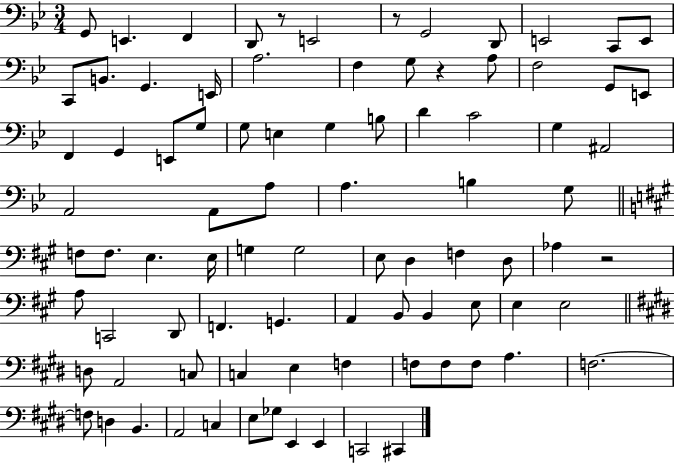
G2/e E2/q. F2/q D2/e R/e E2/h R/e G2/h D2/e E2/h C2/e E2/e C2/e B2/e. G2/q. E2/s A3/h. F3/q G3/e R/q A3/e F3/h G2/e E2/e F2/q G2/q E2/e G3/e G3/e E3/q G3/q B3/e D4/q C4/h G3/q A#2/h A2/h A2/e A3/e A3/q. B3/q G3/e F3/e F3/e. E3/q. E3/s G3/q G3/h E3/e D3/q F3/q D3/e Ab3/q R/h A3/e C2/h D2/e F2/q. G2/q. A2/q B2/e B2/q E3/e E3/q E3/h D3/e A2/h C3/e C3/q E3/q F3/q F3/e F3/e F3/e A3/q. F3/h. F3/e D3/q B2/q. A2/h C3/q E3/e Gb3/e E2/q E2/q C2/h C#2/q